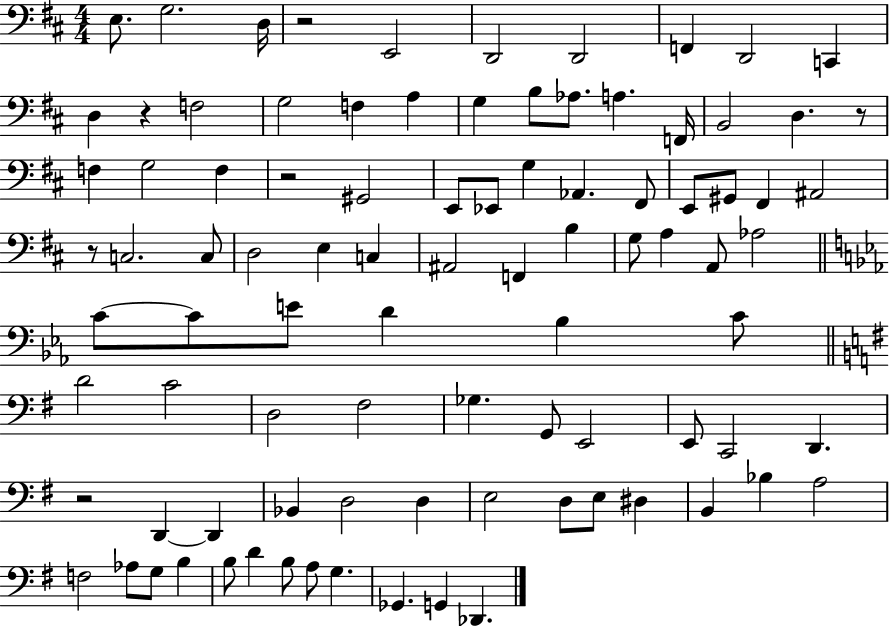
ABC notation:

X:1
T:
M:4/4
L:1/8
K:D clef=bass
E,3/2 G,6 D,/2 | z4 E,,4 | D,,4 D,,4 | =F,,2 D,,4 =C,,2 |
D,2 z2 =F,4 | G,4 =F,2 A,2 | G,2 B, _A,3/2 =A,3 =F,,/2 | B,,4 D,3 z |
=F,2 G,4 =F,2 | z4 ^G,,4 | E,, _E,, G,2 _A,,3 F,, | E,, ^G,, F,,2 ^A,,4 |
z =C,6 =C, | D,4 E,2 =C,2 | ^A,,4 =F,,2 B,2 | G, A,2 A,, _A,4 ||
K:Eb clef=bass
C- C =E D2 B,2 C ||
K:G clef=bass
D4 C4 | D,4 F,4 | _G,3 =G,, E,,4 | E,, C,,4 D,,3 |
z4 D,,2- D,,2 | _B,,2 D,4 D,2 | E,4 D, E, ^D,2 | B,,2 _B,2 A,4 |
=F,4 _A, G, B,2 | B, D2 B, A, G,3 | _G,,3 =G,,2 _D,,3 |]